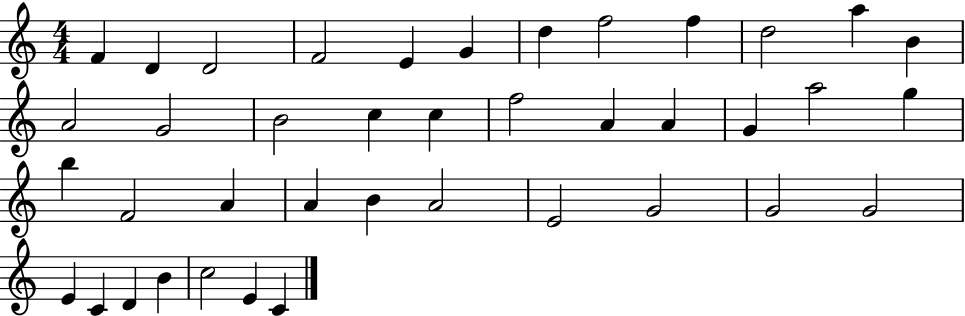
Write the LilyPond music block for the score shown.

{
  \clef treble
  \numericTimeSignature
  \time 4/4
  \key c \major
  f'4 d'4 d'2 | f'2 e'4 g'4 | d''4 f''2 f''4 | d''2 a''4 b'4 | \break a'2 g'2 | b'2 c''4 c''4 | f''2 a'4 a'4 | g'4 a''2 g''4 | \break b''4 f'2 a'4 | a'4 b'4 a'2 | e'2 g'2 | g'2 g'2 | \break e'4 c'4 d'4 b'4 | c''2 e'4 c'4 | \bar "|."
}